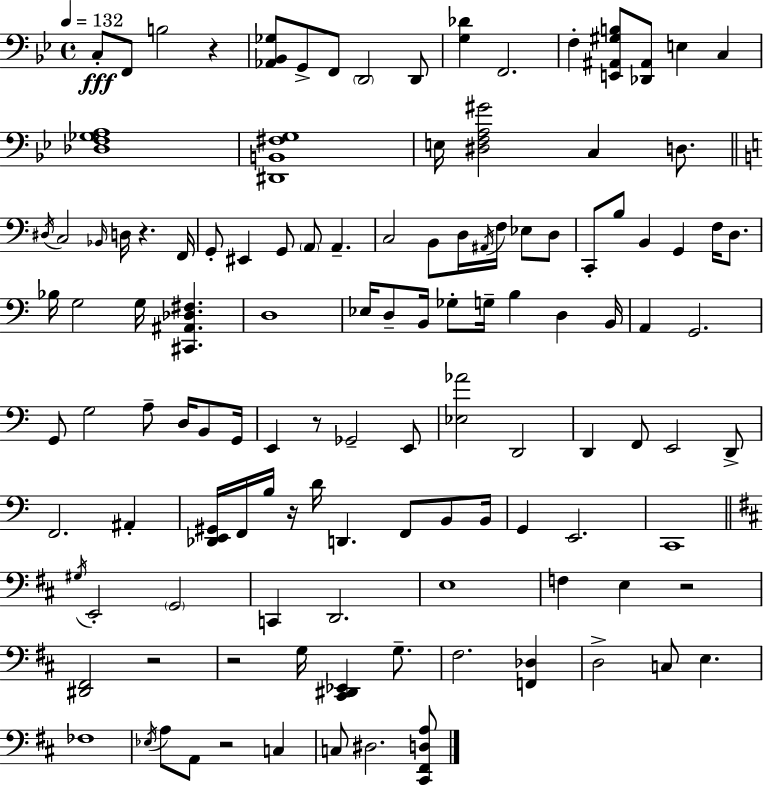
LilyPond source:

{
  \clef bass
  \time 4/4
  \defaultTimeSignature
  \key g \minor
  \tempo 4 = 132
  c8-.\fff f,8 b2 r4 | <aes, bes, ges>8 g,8-> f,8 \parenthesize d,2 d,8 | <g des'>4 f,2. | f4-. <e, ais, gis b>8 <des, ais,>8 e4 c4 | \break <des f ges a>1 | <dis, b, fis g>1 | e16 <dis f a gis'>2 c4 d8. | \bar "||" \break \key c \major \acciaccatura { dis16 } c2 \grace { bes,16 } d16 r4. f,16 | g,8-. eis,4 g,8 \parenthesize a,8 a,4.-- | c2 b,8 d16 \acciaccatura { ais,16 } f16 ees8 d8 | c,8-. b8 b,4 g,4 f16 d8. | \break bes16 g2 g16 <cis, ais, des fis>4. | d1 | ees16 d8-- b,16 ges8-. g16-- b4 d4 b,16 | a,4 g,2. | \break g,8 g2 a8-- d16 b,8 g,16 | e,4 r8 ges,2-- e,8 | <ees aes'>2 d,2 | d,4 f,8 e,2 d,8-> | \break f,2. ais,4-. | <des, e, gis,>16 f,16 b16 r16 d'16 d,4. f,8 b,8 b,16 | g,4 e,2. | c,1 | \break \bar "||" \break \key d \major \acciaccatura { gis16 } e,2-. \parenthesize g,2 | c,4 d,2. | e1 | f4 e4 r2 | \break <dis, fis,>2 r2 | r2 g16 <cis, dis, ees,>4 g8.-- | fis2. <f, des>4 | d2-> c8 e4. | \break fes1 | \acciaccatura { ees16 } a8 a,8 r2 c4 | c8 dis2. <cis, fis, d a>8 | \bar "|."
}